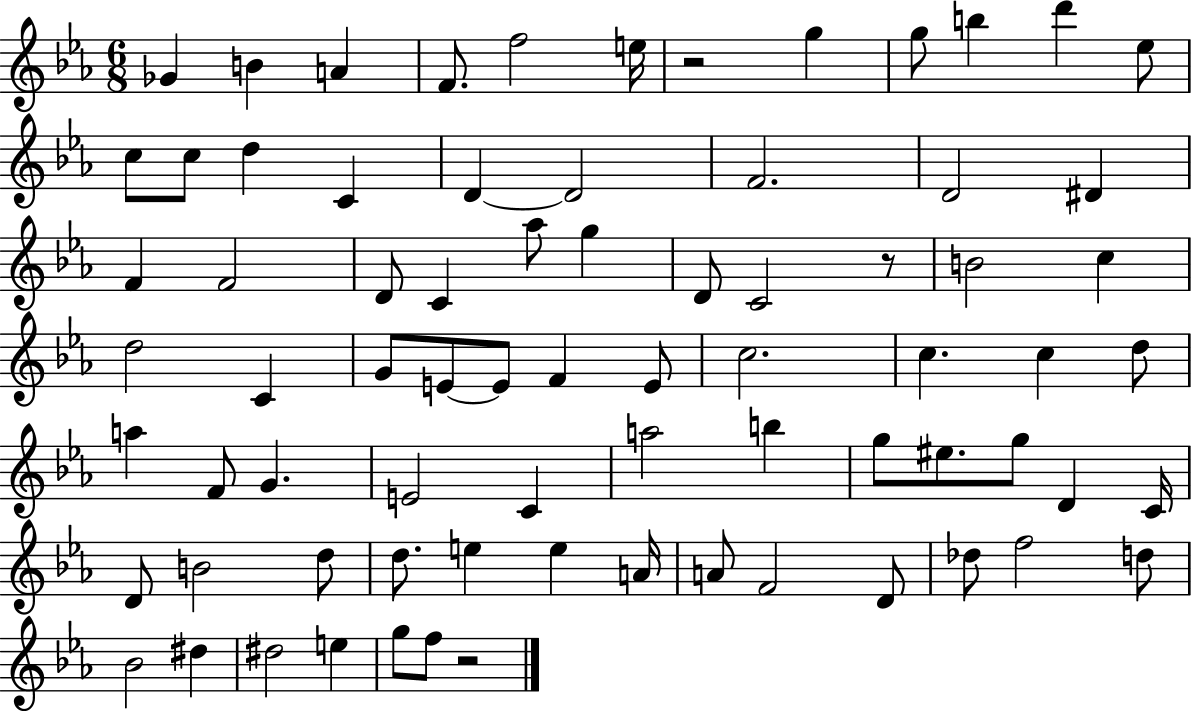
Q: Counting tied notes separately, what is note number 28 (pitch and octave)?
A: C4